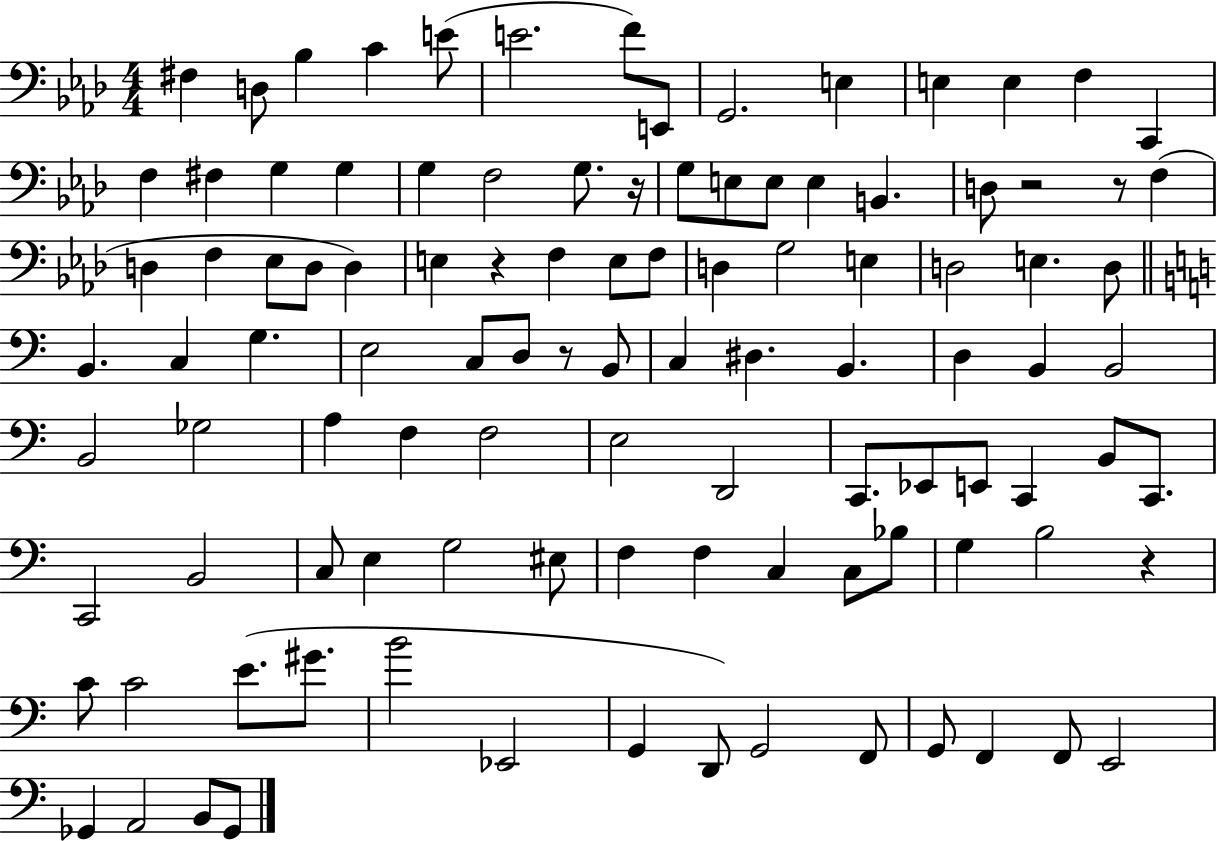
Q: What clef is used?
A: bass